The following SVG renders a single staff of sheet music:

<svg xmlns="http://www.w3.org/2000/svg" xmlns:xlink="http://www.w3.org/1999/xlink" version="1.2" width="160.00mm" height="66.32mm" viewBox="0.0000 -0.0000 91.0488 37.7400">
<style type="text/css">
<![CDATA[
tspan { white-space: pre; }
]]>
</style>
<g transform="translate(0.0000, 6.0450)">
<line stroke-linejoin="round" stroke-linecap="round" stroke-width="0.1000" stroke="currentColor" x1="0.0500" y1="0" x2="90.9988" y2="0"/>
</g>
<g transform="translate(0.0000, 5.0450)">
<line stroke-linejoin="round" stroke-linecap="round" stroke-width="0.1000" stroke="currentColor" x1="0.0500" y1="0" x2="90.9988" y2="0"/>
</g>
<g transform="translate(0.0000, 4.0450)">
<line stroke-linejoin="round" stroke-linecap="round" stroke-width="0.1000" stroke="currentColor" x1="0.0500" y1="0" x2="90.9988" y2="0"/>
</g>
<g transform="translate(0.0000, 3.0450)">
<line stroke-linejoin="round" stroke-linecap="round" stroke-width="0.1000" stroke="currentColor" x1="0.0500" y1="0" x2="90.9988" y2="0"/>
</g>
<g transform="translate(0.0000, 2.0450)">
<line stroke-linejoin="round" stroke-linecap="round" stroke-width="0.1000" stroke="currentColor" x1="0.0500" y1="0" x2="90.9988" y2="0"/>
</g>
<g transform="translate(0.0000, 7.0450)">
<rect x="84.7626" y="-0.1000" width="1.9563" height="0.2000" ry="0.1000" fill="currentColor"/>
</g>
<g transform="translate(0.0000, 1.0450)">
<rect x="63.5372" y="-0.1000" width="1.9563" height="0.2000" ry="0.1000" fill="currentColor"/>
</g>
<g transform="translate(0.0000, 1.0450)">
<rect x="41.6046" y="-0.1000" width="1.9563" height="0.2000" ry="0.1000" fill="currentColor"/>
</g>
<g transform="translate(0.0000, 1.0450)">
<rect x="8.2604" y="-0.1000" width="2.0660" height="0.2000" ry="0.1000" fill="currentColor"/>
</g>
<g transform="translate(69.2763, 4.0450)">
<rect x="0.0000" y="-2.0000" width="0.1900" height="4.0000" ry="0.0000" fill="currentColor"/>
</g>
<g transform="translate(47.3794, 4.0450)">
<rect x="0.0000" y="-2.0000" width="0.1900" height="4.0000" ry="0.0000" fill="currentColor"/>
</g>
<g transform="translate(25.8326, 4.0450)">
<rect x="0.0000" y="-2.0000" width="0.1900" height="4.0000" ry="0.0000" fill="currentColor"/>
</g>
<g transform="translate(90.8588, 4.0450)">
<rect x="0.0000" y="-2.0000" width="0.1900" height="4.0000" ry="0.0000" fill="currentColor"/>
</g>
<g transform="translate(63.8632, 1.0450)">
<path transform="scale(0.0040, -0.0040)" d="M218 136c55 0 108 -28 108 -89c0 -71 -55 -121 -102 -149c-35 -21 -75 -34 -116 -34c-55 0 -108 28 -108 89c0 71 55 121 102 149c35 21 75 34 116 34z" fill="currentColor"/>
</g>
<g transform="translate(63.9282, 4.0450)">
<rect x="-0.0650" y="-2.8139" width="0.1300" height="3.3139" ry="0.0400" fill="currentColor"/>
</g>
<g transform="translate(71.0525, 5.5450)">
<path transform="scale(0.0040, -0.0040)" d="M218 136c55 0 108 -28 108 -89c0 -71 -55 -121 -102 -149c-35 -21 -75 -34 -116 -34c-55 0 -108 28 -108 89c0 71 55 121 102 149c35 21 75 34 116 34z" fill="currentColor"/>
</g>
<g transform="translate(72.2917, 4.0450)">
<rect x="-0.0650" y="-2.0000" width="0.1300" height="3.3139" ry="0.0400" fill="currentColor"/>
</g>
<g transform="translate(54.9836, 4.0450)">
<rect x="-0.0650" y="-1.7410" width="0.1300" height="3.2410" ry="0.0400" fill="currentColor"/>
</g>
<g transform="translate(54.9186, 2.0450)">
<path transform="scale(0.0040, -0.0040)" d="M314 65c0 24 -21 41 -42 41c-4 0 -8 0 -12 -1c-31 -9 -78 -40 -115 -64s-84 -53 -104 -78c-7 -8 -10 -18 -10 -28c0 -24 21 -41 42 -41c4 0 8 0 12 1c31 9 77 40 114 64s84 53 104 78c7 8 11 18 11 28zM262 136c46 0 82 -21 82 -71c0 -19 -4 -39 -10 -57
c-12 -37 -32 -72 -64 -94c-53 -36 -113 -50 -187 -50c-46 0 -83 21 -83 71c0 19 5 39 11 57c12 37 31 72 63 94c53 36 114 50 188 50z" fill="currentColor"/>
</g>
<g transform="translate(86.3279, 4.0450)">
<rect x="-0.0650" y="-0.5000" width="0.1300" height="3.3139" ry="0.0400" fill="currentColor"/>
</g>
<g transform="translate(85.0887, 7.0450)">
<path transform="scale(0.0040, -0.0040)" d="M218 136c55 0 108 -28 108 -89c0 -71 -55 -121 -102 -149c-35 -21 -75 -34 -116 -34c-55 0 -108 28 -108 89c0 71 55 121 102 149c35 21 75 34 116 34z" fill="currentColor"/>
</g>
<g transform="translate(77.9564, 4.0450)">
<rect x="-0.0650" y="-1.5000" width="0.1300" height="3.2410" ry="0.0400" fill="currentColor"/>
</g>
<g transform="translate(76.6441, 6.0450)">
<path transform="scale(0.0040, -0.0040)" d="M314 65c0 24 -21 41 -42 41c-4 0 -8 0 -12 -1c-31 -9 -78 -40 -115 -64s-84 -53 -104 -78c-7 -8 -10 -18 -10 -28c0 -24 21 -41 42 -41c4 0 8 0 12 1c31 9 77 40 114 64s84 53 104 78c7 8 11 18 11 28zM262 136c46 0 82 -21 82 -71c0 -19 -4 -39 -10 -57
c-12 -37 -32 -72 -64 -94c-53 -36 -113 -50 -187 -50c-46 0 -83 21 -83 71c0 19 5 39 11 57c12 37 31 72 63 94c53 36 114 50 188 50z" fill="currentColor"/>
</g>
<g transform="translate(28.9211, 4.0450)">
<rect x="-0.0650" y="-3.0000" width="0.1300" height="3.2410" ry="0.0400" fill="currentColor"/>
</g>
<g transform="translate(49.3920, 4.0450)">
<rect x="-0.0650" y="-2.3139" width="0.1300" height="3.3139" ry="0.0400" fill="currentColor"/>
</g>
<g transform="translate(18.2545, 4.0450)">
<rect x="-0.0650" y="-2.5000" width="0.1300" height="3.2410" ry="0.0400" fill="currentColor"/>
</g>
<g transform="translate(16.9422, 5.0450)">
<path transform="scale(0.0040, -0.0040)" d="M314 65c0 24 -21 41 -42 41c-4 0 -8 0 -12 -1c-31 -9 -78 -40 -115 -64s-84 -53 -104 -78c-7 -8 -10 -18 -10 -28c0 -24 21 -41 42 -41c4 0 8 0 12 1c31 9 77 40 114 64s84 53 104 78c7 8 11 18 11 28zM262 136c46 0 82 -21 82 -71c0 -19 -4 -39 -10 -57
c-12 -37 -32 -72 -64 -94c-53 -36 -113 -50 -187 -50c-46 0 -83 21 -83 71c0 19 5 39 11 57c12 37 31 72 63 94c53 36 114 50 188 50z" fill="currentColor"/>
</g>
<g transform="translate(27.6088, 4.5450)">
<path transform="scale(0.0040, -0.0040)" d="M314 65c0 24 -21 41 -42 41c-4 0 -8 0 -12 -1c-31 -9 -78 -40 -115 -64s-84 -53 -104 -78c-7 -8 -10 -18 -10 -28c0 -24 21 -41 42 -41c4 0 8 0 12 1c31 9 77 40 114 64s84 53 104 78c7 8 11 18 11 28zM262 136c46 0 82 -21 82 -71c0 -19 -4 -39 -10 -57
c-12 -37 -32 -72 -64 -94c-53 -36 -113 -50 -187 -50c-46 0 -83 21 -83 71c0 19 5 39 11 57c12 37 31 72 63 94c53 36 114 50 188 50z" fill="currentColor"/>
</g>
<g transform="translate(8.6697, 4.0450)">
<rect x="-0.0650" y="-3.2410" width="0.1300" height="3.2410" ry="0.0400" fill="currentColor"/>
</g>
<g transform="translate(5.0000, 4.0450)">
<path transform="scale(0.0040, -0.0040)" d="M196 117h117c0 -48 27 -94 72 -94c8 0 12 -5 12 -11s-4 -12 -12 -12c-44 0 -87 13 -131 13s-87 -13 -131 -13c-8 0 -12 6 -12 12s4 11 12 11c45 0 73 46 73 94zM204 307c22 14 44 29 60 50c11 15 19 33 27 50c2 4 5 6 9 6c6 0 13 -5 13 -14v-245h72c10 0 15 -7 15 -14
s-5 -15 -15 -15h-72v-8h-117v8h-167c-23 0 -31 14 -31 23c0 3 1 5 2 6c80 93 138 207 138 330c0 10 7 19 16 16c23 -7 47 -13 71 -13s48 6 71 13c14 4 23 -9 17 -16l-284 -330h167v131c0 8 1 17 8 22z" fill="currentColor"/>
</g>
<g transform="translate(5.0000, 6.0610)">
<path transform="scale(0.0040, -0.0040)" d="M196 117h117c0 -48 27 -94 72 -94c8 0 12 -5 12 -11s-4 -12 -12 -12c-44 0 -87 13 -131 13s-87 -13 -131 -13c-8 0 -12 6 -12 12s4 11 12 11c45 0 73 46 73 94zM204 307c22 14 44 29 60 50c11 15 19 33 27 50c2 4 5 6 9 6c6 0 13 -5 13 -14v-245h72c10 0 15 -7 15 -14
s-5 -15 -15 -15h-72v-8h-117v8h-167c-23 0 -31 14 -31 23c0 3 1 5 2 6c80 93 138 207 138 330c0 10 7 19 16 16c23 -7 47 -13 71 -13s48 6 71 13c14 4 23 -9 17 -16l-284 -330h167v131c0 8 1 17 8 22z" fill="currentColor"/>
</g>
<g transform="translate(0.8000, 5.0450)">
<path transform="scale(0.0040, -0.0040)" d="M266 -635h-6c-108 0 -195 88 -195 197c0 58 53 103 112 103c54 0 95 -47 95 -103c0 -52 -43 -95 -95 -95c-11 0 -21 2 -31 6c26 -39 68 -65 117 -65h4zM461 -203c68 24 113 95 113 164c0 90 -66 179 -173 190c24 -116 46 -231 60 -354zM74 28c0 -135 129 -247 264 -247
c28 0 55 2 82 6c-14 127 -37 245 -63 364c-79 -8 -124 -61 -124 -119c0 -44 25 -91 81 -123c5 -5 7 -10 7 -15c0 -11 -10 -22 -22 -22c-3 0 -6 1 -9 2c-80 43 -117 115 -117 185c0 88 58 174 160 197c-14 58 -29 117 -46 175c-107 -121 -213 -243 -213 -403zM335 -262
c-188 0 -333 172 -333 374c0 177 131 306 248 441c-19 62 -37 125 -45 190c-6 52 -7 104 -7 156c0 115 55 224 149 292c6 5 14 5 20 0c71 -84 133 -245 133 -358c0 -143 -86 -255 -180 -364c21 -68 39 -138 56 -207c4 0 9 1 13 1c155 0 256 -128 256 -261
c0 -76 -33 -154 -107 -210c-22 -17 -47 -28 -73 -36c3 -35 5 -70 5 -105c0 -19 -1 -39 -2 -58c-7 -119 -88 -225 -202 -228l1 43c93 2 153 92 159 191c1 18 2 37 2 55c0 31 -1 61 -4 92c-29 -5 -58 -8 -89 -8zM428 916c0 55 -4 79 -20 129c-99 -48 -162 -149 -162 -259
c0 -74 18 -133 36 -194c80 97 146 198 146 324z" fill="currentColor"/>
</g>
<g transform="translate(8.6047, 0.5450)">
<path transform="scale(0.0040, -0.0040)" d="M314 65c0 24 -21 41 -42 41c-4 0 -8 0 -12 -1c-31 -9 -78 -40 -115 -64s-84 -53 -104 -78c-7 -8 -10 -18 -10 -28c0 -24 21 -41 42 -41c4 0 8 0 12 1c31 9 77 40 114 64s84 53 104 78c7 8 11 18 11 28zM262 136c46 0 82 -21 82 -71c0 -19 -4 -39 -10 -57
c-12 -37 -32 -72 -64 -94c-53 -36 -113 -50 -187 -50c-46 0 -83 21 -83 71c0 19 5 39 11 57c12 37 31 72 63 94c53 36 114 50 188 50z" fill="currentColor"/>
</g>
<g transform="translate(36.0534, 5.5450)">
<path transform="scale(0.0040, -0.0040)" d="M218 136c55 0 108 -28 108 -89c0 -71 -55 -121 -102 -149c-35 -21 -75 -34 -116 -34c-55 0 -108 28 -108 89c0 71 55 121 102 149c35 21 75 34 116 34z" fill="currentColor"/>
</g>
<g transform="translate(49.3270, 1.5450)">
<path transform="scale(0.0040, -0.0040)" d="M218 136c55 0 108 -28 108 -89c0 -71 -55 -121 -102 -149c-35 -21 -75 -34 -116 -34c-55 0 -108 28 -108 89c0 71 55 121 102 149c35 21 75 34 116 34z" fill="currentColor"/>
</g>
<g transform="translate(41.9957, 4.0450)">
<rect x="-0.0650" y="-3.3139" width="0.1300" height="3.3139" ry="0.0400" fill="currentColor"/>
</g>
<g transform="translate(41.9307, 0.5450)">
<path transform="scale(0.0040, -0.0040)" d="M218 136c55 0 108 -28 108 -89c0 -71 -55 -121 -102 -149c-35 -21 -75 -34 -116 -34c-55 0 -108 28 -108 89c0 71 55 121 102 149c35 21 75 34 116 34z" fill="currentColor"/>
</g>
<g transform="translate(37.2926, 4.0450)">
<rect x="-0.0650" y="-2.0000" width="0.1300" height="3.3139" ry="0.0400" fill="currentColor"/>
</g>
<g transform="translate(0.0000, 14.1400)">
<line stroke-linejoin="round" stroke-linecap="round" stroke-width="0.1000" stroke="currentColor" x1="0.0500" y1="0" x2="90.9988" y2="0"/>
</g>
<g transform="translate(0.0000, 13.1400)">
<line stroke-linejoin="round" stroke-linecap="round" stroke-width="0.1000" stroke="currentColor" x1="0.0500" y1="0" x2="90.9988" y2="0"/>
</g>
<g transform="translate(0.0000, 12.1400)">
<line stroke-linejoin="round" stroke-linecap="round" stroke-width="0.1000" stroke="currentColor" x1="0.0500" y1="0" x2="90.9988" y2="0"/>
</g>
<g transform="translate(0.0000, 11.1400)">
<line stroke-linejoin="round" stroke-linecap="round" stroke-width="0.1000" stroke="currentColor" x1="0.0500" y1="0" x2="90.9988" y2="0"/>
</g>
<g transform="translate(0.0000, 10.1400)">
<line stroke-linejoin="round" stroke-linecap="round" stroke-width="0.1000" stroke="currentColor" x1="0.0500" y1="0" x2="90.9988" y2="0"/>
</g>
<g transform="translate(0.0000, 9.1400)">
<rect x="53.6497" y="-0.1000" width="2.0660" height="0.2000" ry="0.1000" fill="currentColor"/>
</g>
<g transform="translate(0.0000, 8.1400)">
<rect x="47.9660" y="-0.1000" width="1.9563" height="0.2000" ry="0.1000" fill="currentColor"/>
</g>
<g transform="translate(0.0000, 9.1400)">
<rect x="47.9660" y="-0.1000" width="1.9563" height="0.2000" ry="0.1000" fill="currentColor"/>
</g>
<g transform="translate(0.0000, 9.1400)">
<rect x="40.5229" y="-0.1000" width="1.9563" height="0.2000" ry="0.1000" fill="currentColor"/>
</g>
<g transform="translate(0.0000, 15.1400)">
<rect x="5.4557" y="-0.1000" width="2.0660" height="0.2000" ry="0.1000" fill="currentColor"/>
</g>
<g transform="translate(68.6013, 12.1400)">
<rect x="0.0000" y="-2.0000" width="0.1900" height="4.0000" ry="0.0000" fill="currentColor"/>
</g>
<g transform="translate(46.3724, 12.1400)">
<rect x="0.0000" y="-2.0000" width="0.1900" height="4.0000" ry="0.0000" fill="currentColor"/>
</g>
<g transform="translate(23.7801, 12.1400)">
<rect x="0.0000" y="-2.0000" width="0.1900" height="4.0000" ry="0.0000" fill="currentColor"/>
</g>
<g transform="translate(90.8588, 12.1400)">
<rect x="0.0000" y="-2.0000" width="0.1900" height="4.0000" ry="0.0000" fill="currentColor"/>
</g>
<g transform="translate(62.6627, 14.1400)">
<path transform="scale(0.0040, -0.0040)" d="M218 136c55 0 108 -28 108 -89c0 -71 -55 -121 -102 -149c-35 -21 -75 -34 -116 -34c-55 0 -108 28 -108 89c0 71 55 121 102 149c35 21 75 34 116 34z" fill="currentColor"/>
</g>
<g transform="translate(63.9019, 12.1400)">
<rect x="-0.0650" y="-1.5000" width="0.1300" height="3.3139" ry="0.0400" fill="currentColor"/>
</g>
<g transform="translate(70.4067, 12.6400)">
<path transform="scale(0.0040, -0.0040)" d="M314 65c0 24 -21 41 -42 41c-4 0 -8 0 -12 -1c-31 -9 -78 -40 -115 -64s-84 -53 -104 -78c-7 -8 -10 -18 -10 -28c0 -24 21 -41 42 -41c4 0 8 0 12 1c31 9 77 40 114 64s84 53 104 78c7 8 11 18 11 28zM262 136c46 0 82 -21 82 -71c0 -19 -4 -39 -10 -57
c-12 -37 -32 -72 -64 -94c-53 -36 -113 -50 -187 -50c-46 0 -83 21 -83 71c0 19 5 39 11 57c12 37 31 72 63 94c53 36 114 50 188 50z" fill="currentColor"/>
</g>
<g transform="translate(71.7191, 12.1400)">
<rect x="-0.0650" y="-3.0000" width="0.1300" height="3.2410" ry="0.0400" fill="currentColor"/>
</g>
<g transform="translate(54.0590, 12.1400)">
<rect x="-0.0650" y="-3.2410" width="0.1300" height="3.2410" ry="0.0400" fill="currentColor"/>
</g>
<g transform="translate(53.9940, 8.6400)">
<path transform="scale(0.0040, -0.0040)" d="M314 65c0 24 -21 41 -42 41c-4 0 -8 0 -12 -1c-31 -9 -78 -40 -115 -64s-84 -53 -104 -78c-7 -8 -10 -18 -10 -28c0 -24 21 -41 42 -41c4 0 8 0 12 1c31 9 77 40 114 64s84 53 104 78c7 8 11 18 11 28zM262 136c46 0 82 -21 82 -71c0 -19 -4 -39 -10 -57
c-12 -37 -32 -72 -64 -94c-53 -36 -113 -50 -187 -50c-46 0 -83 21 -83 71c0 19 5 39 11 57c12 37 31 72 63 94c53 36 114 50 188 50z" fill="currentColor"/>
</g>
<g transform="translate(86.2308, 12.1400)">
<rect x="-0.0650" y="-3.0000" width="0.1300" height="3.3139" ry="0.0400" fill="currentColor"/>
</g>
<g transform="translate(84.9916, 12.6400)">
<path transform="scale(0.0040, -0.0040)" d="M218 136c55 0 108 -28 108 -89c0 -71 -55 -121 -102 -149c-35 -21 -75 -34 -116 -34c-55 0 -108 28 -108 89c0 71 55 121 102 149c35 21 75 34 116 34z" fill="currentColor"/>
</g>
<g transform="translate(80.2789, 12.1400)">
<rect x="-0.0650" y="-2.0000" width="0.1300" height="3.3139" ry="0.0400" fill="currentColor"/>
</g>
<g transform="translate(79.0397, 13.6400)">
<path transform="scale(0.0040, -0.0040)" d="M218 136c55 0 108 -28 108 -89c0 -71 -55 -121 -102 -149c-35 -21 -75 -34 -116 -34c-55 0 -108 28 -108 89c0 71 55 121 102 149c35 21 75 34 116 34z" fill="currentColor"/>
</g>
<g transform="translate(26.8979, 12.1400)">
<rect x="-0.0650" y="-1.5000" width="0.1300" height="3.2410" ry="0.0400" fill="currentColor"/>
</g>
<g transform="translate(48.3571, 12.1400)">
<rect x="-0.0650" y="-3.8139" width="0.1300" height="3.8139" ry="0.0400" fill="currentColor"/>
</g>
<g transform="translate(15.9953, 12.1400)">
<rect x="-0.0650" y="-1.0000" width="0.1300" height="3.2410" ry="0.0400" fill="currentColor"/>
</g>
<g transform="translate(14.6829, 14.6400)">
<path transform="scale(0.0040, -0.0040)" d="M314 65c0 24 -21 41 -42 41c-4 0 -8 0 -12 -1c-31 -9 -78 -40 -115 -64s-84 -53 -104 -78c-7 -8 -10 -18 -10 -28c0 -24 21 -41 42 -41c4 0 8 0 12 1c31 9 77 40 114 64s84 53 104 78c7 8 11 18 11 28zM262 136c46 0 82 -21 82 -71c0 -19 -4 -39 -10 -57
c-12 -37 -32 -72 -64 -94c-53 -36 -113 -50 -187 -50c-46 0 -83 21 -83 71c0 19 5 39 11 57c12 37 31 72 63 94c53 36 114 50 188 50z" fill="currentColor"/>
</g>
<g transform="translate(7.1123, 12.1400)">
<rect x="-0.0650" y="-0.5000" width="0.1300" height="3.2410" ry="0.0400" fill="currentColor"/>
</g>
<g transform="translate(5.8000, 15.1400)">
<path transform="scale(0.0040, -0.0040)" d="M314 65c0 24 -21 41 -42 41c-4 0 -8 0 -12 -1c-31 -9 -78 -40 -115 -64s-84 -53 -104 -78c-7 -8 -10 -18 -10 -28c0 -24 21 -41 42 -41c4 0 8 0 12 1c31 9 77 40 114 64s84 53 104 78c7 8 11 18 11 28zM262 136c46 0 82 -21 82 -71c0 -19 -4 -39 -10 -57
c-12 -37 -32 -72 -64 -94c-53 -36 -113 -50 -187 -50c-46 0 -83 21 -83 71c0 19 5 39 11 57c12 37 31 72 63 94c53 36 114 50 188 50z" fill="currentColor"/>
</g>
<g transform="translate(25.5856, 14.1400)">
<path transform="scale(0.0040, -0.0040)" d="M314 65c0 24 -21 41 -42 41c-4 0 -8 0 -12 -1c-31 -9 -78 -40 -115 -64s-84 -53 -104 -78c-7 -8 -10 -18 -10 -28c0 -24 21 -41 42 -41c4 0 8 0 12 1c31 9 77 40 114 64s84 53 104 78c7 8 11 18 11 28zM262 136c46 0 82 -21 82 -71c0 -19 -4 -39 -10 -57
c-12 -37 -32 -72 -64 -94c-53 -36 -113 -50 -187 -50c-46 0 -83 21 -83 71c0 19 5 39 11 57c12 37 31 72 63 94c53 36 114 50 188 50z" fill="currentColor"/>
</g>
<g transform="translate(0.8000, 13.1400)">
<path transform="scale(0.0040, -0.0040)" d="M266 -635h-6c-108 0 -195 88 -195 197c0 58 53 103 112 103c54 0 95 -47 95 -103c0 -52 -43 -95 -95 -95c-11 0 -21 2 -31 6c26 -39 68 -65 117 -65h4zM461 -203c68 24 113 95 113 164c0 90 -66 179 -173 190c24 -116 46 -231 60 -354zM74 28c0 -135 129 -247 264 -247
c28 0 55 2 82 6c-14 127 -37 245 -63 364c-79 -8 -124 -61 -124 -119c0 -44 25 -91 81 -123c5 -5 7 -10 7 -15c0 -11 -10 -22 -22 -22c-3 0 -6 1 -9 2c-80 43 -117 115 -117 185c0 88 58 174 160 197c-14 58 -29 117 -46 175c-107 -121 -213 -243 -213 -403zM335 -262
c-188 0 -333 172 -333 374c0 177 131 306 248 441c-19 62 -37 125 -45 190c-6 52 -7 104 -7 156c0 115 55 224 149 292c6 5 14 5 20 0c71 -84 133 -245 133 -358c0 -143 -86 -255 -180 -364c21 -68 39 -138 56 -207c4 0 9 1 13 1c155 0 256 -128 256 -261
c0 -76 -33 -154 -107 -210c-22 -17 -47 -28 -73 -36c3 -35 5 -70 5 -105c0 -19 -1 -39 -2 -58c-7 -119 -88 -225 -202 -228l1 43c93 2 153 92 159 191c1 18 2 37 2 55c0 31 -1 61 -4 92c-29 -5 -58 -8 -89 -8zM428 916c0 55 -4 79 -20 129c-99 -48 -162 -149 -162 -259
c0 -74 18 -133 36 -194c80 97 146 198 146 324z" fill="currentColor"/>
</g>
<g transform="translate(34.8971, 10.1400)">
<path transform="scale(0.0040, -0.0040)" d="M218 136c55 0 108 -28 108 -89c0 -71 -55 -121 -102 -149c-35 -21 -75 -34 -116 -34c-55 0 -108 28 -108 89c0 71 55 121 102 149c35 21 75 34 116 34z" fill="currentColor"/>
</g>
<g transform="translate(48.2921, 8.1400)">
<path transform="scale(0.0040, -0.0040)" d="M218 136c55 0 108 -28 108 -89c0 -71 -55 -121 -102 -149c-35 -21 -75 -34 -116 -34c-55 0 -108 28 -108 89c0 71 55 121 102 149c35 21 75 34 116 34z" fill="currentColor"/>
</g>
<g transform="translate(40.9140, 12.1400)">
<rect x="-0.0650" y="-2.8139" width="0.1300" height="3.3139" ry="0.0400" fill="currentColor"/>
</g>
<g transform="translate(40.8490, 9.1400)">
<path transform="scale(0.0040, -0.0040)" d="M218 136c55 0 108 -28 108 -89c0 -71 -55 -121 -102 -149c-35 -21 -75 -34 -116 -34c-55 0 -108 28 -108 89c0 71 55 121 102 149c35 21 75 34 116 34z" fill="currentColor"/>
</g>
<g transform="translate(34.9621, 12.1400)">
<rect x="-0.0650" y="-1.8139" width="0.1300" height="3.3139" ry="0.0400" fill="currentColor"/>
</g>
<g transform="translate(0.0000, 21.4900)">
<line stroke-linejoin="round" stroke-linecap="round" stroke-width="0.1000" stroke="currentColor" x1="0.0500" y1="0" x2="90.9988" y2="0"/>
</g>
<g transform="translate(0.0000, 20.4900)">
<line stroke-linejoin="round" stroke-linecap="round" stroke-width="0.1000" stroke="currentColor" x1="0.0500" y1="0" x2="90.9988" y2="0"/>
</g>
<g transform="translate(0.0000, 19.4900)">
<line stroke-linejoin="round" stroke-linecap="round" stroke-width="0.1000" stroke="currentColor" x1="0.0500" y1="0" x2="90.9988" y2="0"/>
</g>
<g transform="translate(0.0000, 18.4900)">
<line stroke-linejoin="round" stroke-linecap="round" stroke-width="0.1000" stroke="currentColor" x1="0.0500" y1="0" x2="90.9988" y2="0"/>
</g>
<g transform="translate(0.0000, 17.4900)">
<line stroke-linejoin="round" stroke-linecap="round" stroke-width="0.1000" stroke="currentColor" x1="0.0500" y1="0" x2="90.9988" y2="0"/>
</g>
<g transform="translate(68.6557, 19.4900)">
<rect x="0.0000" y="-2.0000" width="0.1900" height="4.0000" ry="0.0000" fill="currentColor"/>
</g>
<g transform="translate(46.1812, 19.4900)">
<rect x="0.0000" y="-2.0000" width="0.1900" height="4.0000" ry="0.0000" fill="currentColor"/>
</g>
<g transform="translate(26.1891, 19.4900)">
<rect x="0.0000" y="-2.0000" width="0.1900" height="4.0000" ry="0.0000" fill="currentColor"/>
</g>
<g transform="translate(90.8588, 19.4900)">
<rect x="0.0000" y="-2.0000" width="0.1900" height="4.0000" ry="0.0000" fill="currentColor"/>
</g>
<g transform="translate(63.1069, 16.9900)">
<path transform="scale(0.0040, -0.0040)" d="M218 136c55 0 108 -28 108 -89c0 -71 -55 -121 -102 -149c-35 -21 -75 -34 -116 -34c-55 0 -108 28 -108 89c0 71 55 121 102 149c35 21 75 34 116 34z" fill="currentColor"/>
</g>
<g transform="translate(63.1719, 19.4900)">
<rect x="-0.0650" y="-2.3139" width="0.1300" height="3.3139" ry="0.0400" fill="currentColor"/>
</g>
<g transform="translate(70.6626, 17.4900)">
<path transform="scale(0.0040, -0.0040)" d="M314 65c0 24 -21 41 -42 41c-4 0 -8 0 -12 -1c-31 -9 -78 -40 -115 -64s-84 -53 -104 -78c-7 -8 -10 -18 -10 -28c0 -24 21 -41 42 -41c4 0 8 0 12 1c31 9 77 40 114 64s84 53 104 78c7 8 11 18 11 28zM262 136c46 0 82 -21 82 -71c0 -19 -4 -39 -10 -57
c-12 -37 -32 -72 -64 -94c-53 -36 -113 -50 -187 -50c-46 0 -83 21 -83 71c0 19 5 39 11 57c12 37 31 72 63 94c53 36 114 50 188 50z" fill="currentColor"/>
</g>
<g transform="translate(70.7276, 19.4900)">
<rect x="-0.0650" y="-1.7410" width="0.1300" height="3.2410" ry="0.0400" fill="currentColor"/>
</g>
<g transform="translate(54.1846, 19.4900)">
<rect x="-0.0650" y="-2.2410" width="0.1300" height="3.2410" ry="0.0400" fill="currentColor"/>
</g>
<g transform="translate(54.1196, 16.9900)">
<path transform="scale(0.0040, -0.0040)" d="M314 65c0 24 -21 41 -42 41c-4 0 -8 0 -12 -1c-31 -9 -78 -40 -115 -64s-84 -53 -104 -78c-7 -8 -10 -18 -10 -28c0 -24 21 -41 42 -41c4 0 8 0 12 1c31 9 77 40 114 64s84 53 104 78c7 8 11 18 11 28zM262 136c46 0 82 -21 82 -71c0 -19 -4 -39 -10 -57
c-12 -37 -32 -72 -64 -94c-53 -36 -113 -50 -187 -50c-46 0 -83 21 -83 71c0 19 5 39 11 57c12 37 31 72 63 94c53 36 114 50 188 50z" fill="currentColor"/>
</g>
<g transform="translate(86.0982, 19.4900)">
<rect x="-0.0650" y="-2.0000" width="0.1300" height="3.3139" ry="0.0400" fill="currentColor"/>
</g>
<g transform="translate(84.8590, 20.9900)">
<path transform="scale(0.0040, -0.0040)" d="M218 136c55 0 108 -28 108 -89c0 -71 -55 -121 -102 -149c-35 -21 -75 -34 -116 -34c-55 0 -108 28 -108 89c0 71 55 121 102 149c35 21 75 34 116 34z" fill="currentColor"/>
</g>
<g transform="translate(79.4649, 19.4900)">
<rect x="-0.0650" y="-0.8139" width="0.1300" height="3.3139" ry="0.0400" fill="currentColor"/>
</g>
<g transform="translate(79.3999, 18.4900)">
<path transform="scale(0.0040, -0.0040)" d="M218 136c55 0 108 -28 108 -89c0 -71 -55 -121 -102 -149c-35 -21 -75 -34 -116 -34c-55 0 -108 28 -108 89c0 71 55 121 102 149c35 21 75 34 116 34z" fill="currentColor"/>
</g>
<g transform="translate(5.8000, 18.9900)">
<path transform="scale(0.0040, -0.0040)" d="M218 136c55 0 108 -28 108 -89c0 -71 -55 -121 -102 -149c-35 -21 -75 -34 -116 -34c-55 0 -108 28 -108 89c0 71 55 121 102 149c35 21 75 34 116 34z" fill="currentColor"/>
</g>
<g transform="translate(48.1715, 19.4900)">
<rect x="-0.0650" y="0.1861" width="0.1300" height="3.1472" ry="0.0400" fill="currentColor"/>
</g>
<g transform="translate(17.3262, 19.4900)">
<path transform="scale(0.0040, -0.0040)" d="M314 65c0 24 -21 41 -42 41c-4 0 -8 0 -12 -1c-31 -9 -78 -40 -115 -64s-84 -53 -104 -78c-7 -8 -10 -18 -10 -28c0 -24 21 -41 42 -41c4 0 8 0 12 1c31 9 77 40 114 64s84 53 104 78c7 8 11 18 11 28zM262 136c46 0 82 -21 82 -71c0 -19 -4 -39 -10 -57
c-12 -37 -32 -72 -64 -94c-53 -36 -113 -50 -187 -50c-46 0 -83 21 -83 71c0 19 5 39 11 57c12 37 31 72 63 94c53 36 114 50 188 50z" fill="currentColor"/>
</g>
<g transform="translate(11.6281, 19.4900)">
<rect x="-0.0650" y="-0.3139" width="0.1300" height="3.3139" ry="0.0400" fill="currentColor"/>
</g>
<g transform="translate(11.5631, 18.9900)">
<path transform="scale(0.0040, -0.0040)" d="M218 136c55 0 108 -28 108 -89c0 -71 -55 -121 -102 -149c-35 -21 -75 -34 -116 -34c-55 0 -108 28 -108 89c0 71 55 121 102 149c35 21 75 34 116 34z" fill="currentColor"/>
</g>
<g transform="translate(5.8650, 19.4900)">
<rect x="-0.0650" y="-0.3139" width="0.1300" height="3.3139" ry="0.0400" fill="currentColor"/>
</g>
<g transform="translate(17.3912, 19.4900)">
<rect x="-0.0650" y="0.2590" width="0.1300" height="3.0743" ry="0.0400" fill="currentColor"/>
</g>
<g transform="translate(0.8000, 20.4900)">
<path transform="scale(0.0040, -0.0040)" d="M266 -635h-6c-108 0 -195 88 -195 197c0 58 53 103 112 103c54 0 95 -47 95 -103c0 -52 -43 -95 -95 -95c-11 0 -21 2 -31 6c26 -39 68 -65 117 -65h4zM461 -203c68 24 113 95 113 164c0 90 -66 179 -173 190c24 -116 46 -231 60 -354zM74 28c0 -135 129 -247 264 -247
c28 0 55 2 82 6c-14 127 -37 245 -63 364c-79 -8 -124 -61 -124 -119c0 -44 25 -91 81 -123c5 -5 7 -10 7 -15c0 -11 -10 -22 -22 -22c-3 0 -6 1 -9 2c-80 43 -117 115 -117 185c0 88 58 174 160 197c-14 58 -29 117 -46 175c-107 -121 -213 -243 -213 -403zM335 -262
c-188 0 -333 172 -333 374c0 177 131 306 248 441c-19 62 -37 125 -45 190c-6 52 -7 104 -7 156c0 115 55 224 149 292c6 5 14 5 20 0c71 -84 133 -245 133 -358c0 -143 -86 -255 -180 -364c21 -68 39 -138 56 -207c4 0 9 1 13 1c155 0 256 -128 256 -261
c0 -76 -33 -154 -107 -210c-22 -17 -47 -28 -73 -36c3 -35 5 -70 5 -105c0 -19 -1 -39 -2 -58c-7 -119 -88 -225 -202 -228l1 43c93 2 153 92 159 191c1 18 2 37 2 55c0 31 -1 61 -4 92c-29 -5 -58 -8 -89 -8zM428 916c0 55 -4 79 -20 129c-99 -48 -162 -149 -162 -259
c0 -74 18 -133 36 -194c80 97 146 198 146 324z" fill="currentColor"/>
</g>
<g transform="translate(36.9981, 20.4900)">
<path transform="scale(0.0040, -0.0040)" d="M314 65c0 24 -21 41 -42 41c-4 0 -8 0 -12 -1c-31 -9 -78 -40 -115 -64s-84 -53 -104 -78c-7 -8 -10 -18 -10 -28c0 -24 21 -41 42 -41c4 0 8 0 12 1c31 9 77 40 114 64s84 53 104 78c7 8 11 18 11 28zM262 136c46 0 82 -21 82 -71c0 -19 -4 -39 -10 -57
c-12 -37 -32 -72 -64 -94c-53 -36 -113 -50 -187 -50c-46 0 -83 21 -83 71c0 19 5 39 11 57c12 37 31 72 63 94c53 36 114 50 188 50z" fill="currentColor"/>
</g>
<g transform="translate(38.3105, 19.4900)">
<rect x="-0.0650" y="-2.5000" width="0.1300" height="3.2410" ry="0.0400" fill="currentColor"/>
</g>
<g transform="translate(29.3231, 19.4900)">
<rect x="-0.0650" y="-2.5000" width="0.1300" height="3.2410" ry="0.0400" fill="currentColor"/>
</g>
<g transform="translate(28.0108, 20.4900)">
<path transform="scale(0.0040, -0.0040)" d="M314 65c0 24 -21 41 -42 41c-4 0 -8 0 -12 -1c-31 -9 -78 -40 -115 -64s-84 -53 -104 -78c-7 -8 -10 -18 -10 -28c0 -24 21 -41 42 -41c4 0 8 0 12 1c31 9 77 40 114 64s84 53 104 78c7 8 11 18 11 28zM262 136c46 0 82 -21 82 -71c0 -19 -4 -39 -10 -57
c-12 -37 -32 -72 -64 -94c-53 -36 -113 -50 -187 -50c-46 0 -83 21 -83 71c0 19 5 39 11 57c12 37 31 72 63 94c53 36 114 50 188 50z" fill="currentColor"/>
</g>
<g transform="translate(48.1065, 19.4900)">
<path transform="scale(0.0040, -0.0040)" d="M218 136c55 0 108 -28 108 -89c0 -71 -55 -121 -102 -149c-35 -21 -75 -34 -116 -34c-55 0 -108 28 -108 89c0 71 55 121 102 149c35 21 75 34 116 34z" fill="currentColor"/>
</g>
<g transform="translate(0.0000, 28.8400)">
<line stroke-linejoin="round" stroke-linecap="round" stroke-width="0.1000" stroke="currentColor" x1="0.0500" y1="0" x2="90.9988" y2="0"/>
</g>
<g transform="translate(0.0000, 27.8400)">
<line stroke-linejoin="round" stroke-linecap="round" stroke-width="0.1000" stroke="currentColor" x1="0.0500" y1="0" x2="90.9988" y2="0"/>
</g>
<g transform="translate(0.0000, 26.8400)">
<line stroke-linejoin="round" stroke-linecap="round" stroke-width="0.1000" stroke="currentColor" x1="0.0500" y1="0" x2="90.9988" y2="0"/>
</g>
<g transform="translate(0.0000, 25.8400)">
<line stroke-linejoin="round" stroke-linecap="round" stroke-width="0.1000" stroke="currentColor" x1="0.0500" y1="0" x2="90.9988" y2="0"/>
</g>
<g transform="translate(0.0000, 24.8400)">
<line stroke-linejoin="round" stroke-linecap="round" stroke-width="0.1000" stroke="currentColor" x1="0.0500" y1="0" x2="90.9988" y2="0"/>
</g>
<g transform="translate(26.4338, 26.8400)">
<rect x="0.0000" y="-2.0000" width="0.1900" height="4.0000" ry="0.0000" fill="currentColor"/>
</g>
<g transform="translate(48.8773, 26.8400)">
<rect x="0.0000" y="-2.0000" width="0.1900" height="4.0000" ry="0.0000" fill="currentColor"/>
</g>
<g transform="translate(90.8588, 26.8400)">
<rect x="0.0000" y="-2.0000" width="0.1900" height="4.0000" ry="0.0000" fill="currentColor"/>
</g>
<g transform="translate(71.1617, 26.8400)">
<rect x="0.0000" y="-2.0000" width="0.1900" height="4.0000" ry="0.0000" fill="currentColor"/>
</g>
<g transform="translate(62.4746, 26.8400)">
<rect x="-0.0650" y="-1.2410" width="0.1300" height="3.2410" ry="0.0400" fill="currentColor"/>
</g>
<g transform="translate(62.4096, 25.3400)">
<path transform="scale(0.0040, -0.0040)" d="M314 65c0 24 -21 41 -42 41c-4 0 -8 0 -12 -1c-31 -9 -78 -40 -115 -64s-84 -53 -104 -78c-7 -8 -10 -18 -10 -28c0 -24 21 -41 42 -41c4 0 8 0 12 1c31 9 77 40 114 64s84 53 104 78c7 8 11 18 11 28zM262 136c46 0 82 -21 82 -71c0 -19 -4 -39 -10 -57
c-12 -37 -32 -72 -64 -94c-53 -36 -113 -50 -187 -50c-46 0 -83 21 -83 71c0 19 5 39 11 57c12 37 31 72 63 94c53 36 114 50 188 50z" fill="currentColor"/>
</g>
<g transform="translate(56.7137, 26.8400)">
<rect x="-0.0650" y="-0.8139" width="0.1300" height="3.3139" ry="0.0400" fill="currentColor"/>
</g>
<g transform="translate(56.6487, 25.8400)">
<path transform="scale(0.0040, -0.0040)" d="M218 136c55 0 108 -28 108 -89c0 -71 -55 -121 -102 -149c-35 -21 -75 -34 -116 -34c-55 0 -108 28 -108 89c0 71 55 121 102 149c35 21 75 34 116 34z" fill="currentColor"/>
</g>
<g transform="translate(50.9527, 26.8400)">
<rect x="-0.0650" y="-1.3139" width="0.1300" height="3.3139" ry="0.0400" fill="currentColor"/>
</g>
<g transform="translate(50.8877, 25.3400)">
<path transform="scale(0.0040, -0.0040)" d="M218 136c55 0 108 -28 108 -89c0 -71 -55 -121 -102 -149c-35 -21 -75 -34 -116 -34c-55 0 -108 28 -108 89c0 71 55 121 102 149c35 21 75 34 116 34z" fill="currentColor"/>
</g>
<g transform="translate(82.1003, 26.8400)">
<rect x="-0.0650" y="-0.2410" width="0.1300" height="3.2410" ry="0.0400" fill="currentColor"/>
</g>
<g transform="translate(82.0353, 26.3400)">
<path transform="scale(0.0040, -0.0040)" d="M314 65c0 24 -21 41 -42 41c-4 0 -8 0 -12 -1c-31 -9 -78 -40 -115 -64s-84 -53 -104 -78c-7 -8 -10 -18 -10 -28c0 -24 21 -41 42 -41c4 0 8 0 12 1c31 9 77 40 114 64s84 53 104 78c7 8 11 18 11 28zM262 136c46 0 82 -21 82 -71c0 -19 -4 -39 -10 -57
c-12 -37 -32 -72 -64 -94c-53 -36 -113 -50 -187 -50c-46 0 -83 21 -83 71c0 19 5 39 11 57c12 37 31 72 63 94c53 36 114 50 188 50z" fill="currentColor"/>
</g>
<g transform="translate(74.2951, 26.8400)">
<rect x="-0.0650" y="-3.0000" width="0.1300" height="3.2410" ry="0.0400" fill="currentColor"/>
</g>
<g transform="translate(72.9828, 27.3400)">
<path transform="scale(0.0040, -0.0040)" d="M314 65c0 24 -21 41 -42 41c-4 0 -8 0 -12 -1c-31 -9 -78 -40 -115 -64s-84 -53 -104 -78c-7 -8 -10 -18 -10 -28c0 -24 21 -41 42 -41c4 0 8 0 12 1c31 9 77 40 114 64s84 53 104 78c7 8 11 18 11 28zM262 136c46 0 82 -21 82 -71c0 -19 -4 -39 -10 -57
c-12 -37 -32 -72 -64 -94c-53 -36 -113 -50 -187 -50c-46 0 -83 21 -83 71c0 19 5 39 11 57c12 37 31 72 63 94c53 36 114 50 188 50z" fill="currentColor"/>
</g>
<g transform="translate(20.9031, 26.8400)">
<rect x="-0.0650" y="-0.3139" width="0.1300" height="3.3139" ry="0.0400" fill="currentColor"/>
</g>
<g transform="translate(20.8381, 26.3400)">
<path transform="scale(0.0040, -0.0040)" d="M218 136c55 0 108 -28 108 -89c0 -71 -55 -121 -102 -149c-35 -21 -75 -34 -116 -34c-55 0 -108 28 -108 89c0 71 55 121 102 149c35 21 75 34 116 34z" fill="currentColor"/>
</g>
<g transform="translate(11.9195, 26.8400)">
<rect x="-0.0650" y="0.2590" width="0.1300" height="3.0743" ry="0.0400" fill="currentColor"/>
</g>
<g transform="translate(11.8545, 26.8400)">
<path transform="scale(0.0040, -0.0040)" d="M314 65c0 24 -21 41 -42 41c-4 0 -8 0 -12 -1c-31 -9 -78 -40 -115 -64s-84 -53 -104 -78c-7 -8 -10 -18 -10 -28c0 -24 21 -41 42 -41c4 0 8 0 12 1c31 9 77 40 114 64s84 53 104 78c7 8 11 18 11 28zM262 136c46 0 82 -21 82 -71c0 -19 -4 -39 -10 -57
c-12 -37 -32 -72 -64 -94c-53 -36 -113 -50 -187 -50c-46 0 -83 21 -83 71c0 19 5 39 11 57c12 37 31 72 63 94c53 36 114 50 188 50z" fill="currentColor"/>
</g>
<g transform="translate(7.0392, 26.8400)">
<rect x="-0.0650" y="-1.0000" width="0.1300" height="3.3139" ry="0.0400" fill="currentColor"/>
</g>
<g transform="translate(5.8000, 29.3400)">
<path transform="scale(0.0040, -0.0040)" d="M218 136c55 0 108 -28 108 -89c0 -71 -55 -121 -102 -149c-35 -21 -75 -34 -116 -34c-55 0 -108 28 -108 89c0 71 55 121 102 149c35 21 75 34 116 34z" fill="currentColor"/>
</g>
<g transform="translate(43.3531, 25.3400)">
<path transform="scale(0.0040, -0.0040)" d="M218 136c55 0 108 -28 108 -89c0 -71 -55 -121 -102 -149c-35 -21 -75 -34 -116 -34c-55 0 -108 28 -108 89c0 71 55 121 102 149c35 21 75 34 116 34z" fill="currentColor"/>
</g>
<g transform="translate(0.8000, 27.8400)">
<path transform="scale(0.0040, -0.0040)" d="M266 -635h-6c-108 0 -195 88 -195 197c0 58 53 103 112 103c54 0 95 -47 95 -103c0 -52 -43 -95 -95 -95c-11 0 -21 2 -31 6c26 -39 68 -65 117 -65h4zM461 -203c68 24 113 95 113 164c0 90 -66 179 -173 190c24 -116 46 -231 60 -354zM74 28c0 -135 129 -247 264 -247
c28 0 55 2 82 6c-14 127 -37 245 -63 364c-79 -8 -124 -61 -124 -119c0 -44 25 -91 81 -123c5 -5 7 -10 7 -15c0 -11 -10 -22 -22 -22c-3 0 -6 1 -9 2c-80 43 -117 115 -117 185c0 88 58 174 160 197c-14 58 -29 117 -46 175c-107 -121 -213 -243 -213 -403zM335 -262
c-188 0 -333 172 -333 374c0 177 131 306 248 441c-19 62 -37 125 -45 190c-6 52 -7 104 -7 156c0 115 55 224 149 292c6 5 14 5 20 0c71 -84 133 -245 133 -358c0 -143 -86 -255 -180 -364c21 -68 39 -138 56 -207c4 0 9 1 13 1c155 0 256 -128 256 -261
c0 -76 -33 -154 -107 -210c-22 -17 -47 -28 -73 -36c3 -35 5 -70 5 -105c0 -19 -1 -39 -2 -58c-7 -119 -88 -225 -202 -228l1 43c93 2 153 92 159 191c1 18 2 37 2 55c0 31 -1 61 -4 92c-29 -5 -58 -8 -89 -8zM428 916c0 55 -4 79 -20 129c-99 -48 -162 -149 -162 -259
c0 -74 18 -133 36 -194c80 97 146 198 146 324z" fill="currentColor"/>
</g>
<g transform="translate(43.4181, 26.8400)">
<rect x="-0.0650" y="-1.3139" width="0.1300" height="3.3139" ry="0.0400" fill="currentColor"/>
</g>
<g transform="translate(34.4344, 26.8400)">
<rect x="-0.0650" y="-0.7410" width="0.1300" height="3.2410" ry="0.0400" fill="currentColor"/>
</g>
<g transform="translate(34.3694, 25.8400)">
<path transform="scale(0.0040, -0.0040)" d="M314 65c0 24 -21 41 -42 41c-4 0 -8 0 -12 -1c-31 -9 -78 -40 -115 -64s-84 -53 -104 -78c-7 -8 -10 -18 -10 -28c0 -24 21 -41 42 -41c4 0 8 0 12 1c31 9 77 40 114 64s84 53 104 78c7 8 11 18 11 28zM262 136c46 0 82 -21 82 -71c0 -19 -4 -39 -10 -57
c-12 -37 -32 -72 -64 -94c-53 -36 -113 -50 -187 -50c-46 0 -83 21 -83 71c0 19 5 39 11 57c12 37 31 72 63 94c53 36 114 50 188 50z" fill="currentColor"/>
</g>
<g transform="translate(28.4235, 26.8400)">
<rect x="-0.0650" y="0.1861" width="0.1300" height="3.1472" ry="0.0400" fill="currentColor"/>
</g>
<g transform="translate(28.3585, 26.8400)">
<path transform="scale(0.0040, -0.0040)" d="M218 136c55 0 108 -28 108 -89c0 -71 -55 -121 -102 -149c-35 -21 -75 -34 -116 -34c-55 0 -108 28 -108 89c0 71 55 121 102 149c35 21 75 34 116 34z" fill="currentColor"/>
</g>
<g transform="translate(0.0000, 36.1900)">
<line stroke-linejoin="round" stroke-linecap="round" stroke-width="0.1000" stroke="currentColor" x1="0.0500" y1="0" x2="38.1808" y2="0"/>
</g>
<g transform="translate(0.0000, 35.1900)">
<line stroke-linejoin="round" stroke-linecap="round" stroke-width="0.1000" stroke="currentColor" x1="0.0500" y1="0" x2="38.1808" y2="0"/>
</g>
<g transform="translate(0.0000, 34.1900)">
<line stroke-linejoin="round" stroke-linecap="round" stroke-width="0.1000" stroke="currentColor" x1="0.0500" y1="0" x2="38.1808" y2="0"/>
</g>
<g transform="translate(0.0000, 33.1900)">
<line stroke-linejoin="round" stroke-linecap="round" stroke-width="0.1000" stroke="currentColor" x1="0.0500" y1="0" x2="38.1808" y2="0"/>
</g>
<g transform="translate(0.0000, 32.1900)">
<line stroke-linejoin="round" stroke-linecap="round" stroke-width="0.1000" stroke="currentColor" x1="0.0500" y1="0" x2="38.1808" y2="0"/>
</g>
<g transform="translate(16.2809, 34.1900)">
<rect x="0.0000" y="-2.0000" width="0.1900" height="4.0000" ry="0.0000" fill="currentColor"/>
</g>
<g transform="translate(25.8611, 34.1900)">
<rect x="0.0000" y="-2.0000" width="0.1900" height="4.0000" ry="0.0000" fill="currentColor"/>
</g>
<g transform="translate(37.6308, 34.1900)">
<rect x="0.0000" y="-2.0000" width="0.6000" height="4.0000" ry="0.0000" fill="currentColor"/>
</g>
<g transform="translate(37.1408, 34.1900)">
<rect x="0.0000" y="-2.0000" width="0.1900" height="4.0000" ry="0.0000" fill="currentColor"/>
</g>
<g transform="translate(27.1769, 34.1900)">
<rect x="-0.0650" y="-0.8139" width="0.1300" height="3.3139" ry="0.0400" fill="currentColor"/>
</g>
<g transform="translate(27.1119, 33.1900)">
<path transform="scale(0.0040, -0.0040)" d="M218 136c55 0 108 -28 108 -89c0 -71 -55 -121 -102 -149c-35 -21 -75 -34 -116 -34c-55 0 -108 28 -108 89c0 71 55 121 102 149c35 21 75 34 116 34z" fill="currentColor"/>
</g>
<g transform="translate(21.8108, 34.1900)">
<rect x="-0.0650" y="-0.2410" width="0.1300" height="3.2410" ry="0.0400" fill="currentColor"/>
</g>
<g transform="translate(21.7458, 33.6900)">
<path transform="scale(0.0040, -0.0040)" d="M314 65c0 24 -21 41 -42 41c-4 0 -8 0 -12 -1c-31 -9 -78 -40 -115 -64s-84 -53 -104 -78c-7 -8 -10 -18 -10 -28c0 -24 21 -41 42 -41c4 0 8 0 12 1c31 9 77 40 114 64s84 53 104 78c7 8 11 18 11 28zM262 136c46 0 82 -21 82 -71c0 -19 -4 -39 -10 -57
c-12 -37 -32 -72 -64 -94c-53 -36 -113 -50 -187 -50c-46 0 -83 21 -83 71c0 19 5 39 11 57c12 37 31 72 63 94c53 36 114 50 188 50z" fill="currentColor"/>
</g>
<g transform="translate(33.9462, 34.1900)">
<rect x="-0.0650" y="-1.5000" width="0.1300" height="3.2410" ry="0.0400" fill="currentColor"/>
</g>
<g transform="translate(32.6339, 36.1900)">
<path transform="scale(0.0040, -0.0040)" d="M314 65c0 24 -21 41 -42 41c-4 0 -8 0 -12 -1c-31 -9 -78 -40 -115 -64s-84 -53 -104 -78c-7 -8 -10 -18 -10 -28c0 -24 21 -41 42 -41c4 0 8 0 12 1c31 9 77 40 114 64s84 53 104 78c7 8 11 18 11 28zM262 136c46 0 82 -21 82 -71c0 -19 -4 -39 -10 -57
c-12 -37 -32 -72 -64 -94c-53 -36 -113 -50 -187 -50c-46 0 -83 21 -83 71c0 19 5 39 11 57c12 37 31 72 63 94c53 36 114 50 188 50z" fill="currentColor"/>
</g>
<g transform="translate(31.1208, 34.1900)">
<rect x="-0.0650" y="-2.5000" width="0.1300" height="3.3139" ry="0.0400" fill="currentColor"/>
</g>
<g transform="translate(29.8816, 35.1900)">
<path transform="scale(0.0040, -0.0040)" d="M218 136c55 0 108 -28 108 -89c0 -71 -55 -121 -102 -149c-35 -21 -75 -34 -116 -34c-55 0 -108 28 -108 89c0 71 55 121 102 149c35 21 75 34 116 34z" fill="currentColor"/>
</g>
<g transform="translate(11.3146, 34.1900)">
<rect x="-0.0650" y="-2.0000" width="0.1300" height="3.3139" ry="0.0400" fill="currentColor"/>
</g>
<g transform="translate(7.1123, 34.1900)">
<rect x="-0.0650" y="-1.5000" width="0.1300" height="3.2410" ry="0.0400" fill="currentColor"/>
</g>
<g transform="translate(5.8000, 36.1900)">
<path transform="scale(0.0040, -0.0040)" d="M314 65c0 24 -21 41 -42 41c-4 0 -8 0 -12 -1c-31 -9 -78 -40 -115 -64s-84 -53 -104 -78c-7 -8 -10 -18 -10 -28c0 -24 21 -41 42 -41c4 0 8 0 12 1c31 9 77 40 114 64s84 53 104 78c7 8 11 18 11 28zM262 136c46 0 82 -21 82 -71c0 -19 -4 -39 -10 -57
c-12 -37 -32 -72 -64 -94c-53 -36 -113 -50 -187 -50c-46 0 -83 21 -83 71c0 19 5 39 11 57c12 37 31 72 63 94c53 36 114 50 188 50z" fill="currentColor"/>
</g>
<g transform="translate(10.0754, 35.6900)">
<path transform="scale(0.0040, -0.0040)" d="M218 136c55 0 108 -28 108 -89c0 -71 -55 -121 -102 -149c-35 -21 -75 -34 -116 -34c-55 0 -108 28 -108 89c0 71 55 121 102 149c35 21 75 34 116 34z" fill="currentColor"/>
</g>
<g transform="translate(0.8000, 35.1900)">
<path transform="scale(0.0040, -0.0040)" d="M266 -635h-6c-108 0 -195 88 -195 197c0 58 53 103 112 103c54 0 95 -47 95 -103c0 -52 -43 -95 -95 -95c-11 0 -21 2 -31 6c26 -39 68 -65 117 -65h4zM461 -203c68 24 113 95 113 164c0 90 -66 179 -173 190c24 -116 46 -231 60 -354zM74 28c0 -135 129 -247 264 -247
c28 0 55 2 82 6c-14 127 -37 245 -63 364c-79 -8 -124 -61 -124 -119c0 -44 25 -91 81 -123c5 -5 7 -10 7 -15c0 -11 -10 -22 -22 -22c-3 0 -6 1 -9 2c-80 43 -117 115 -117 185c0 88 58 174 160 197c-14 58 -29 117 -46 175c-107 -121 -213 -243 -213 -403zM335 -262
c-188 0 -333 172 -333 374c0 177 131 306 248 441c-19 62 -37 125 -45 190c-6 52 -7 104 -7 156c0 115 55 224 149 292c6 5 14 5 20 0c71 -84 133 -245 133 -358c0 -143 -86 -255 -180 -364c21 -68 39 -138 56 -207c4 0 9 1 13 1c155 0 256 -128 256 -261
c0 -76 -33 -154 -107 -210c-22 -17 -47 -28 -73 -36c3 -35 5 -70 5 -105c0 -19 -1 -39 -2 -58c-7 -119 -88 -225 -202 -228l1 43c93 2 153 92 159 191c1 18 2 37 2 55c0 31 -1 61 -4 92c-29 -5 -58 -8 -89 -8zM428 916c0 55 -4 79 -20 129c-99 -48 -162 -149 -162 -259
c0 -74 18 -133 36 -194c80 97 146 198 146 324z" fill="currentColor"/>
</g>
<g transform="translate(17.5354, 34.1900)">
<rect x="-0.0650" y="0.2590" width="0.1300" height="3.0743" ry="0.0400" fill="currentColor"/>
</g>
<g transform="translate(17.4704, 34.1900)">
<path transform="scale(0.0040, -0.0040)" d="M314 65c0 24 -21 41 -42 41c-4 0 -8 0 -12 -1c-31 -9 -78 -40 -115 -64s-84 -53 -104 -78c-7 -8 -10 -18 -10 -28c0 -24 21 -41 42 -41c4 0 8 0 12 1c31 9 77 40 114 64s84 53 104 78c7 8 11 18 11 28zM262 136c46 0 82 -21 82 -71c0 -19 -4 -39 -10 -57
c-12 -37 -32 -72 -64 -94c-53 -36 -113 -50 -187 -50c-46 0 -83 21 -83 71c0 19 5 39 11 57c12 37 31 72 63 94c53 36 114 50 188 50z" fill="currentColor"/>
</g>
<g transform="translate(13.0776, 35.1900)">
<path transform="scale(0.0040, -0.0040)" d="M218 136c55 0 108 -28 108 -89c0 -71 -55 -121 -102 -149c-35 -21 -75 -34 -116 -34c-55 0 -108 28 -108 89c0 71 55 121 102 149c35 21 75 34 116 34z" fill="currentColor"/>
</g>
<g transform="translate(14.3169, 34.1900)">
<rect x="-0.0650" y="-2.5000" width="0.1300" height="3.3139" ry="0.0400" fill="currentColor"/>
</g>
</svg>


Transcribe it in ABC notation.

X:1
T:
M:4/4
L:1/8
K:C
b4 G4 | A4 F2 b2 | g2 f4 a2 | F2 E4 C2 |
C4 D4 | E4 f2 a2 | c'2 b4 E2 | A4 F2 A2 |
c2 c2 B4 | G4 G4 | B2 g4 g2 | f4 d2 F2 |
D2 B4 c2 | B2 d4 e2 | e2 d2 e4 | A4 c4 |
E4 F2 G2 | B4 c4 | d2 G2 E4 |]